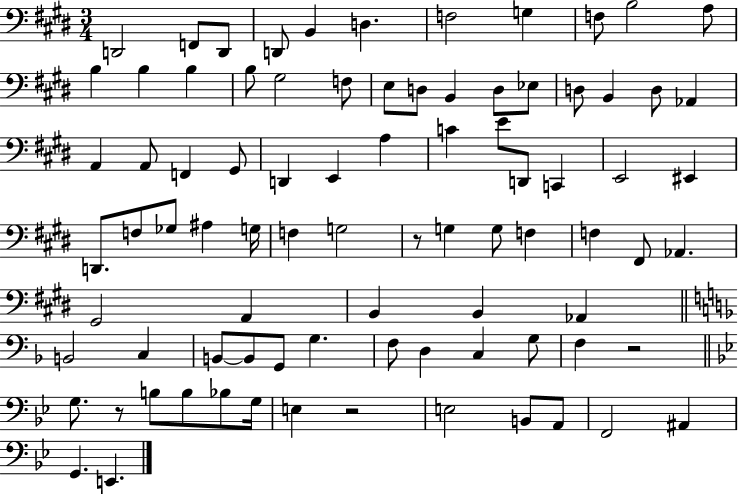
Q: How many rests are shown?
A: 4